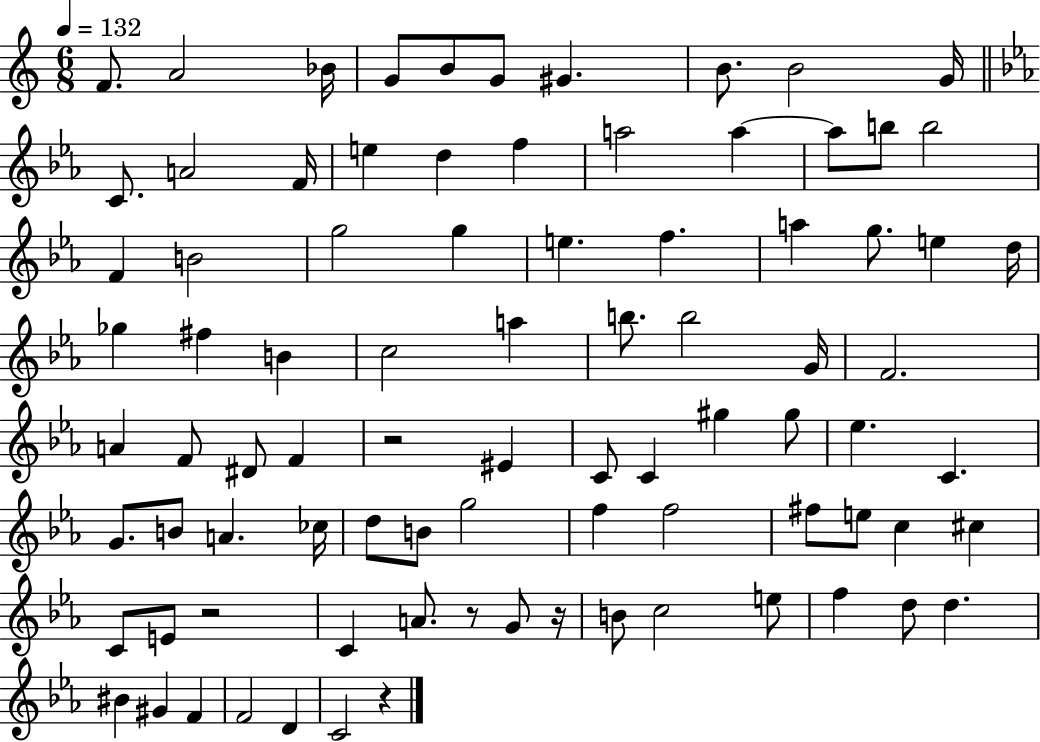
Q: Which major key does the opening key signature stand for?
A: C major